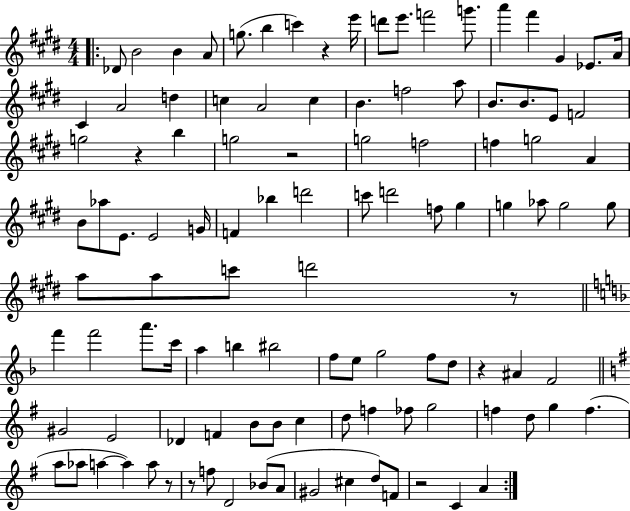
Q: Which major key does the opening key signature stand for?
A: E major